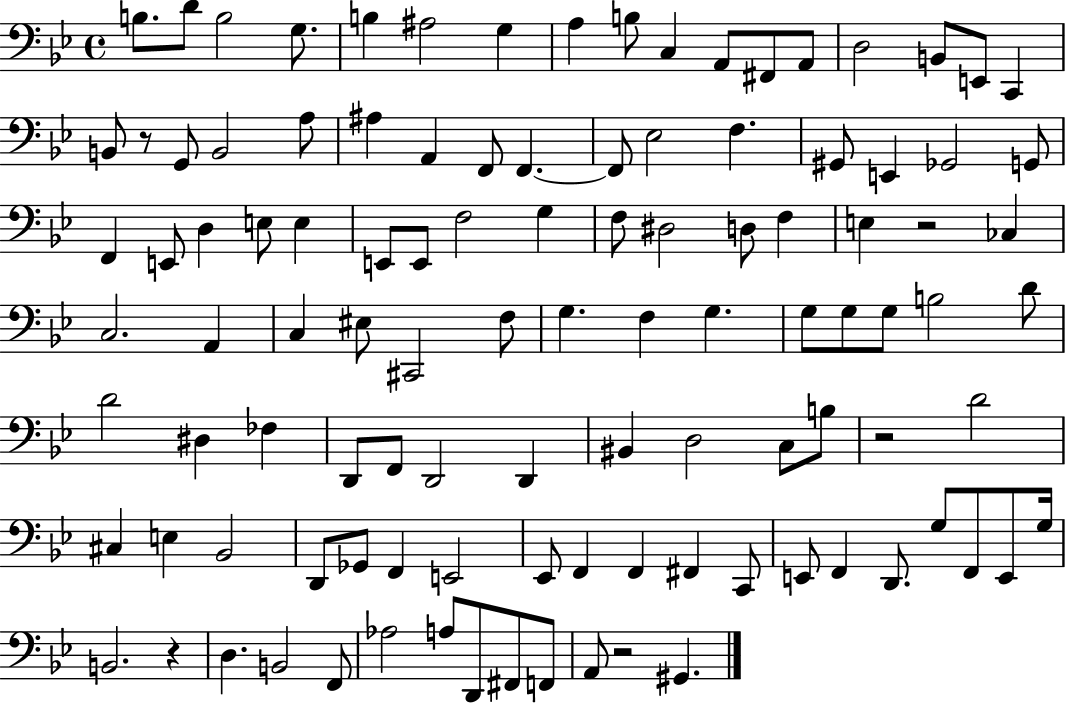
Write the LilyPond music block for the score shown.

{
  \clef bass
  \time 4/4
  \defaultTimeSignature
  \key bes \major
  b8. d'8 b2 g8. | b4 ais2 g4 | a4 b8 c4 a,8 fis,8 a,8 | d2 b,8 e,8 c,4 | \break b,8 r8 g,8 b,2 a8 | ais4 a,4 f,8 f,4.~ | f,8 ees2 f4. | gis,8 e,4 ges,2 g,8 | \break f,4 e,8 d4 e8 e4 | e,8 e,8 f2 g4 | f8 dis2 d8 f4 | e4 r2 ces4 | \break c2. a,4 | c4 eis8 cis,2 f8 | g4. f4 g4. | g8 g8 g8 b2 d'8 | \break d'2 dis4 fes4 | d,8 f,8 d,2 d,4 | bis,4 d2 c8 b8 | r2 d'2 | \break cis4 e4 bes,2 | d,8 ges,8 f,4 e,2 | ees,8 f,4 f,4 fis,4 c,8 | e,8 f,4 d,8. g8 f,8 e,8 g16 | \break b,2. r4 | d4. b,2 f,8 | aes2 a8 d,8 fis,8 f,8 | a,8 r2 gis,4. | \break \bar "|."
}